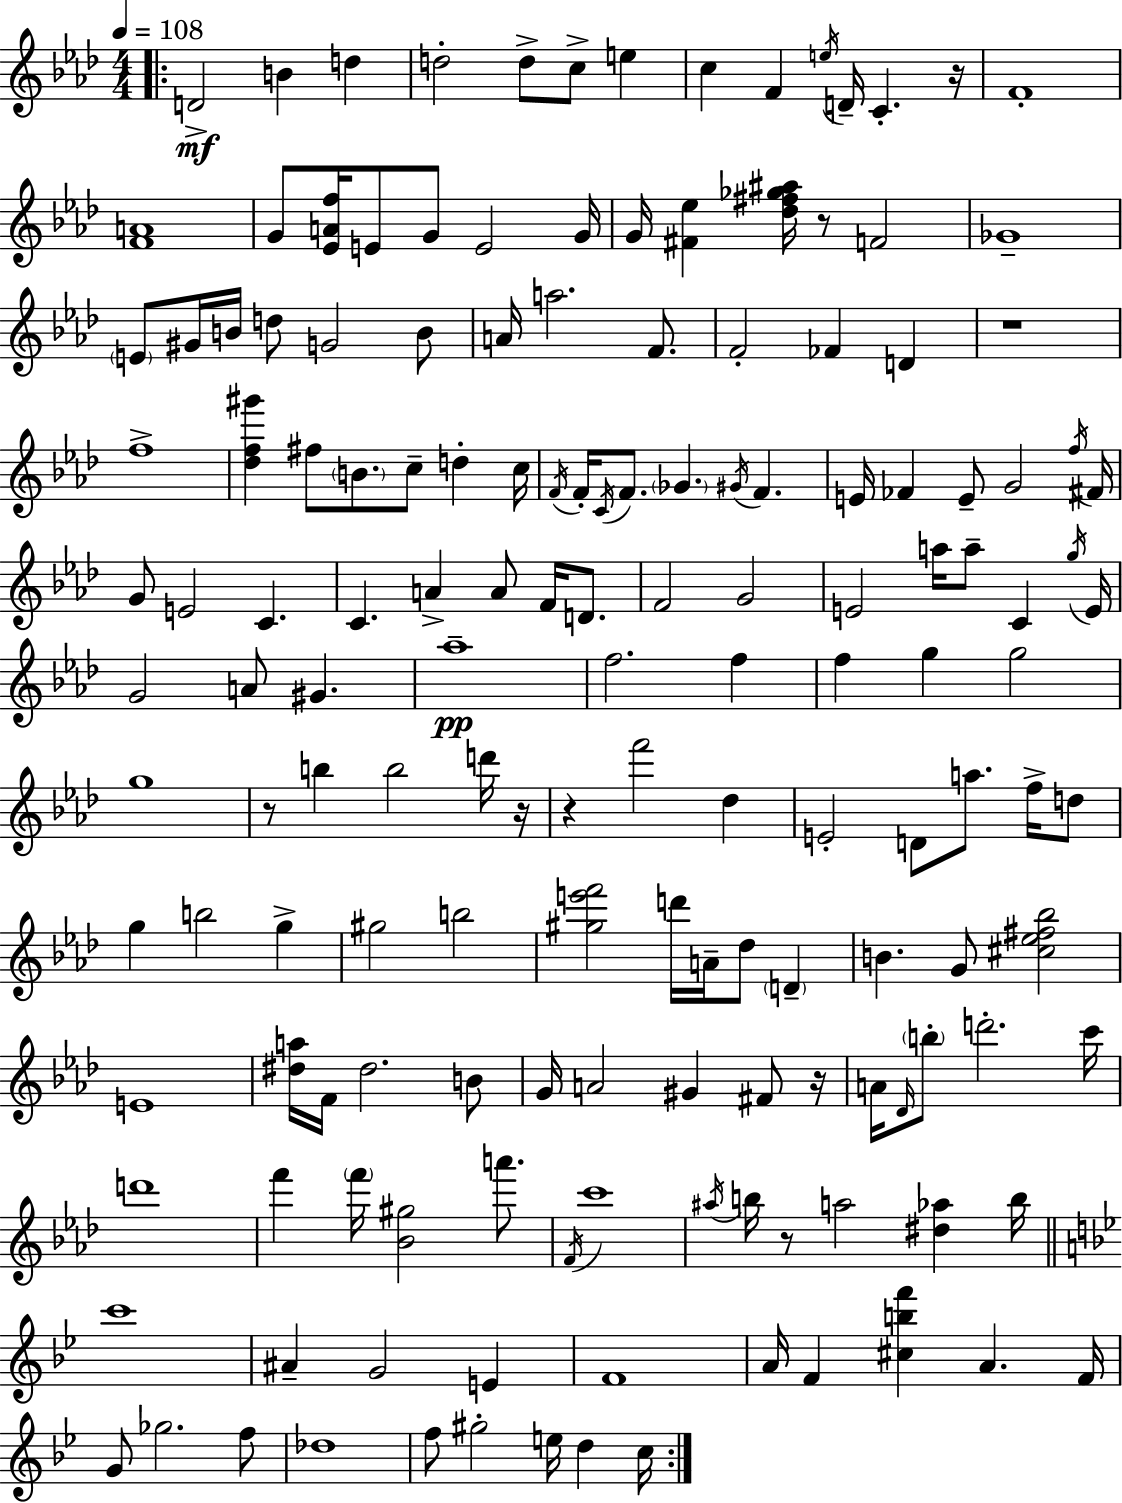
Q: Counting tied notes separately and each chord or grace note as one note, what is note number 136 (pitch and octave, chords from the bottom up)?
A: E4